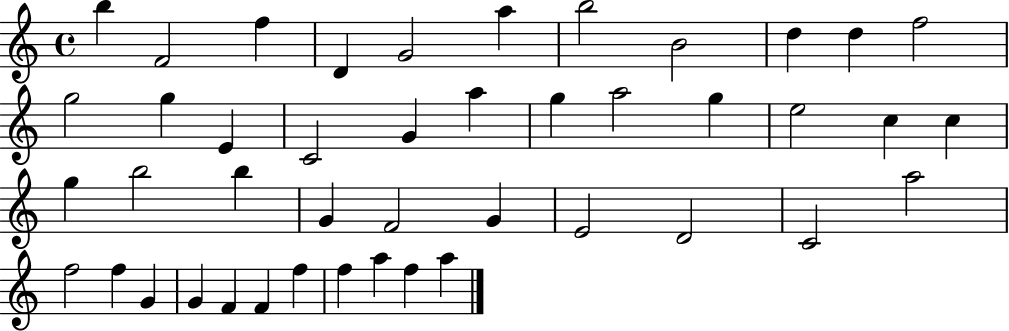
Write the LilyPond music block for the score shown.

{
  \clef treble
  \time 4/4
  \defaultTimeSignature
  \key c \major
  b''4 f'2 f''4 | d'4 g'2 a''4 | b''2 b'2 | d''4 d''4 f''2 | \break g''2 g''4 e'4 | c'2 g'4 a''4 | g''4 a''2 g''4 | e''2 c''4 c''4 | \break g''4 b''2 b''4 | g'4 f'2 g'4 | e'2 d'2 | c'2 a''2 | \break f''2 f''4 g'4 | g'4 f'4 f'4 f''4 | f''4 a''4 f''4 a''4 | \bar "|."
}